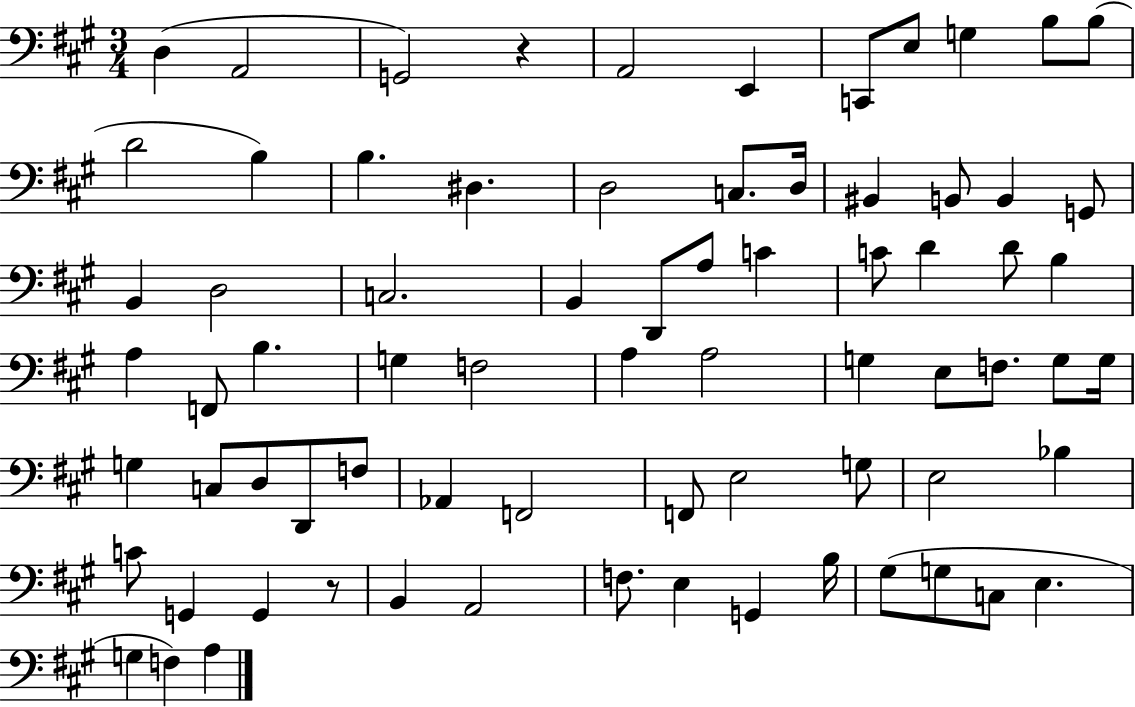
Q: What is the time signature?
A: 3/4